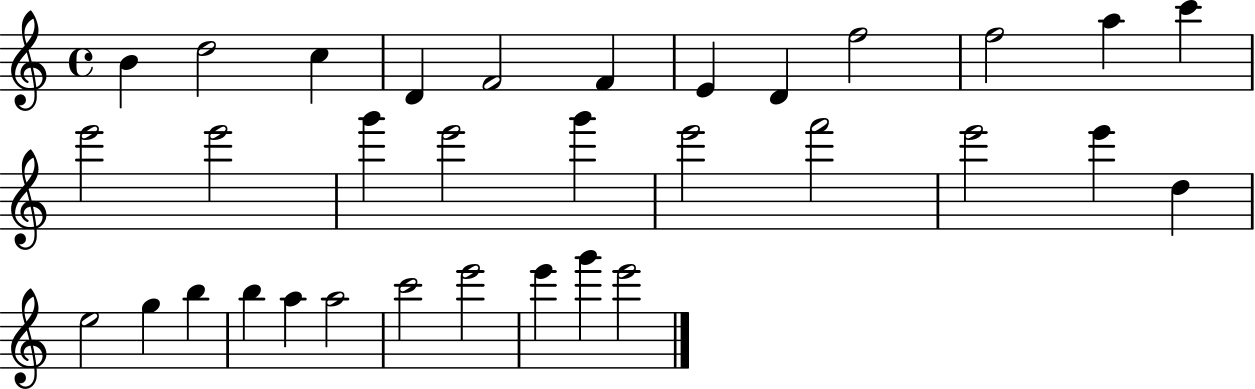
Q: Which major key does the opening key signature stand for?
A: C major